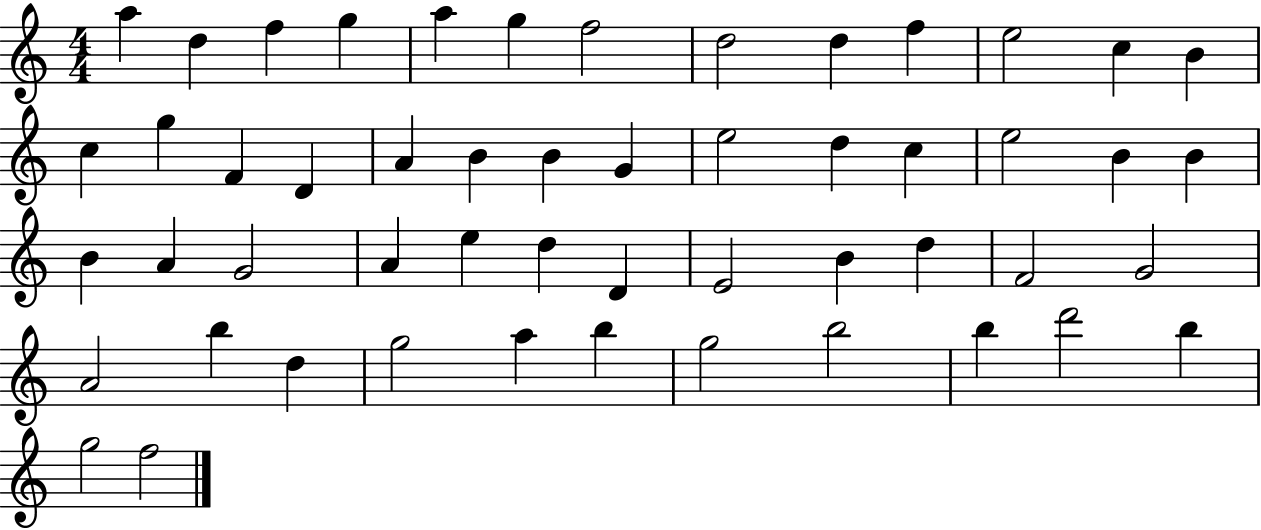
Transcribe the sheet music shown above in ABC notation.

X:1
T:
M:4/4
L:1/8
K:C
a2 d2 f2 g2 | a2 g2 f4 | d4 d2 f2 | e4 c2 B2 |
c2 g2 F2 D2 | A2 B2 B2 G2 | e4 d2 c2 | e4 B2 B2 |
B2 A2 G4 | A2 e2 d2 D2 | E4 B2 d2 | F4 G4 |
A4 b2 d2 | g4 a2 b2 | g4 b4 | b2 d'4 b2 |
g4 f4 |]